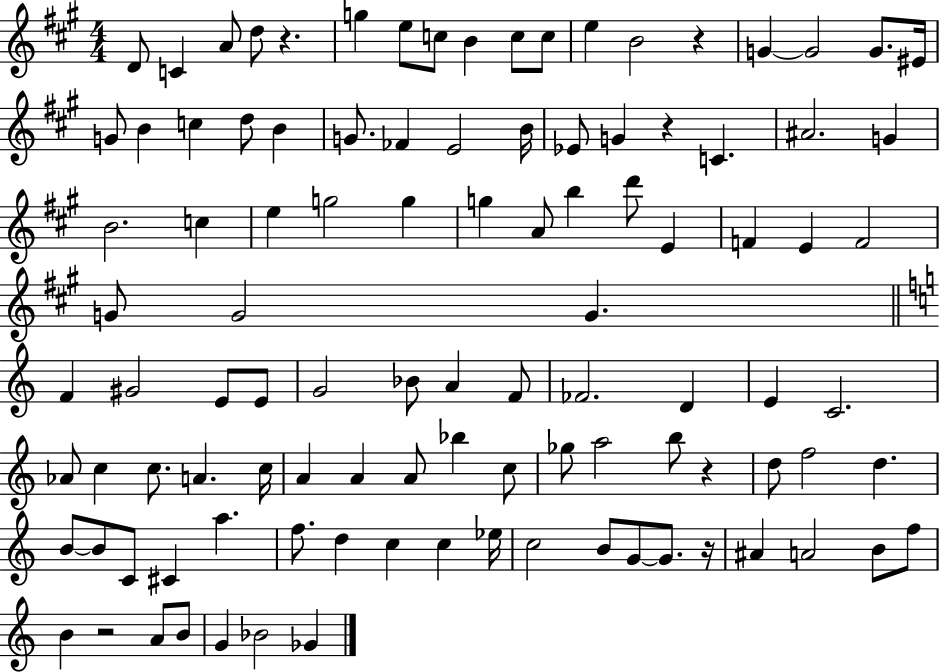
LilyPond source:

{
  \clef treble
  \numericTimeSignature
  \time 4/4
  \key a \major
  d'8 c'4 a'8 d''8 r4. | g''4 e''8 c''8 b'4 c''8 c''8 | e''4 b'2 r4 | g'4~ g'2 g'8. eis'16 | \break g'8 b'4 c''4 d''8 b'4 | g'8. fes'4 e'2 b'16 | ees'8 g'4 r4 c'4. | ais'2. g'4 | \break b'2. c''4 | e''4 g''2 g''4 | g''4 a'8 b''4 d'''8 e'4 | f'4 e'4 f'2 | \break g'8 g'2 g'4. | \bar "||" \break \key c \major f'4 gis'2 e'8 e'8 | g'2 bes'8 a'4 f'8 | fes'2. d'4 | e'4 c'2. | \break aes'8 c''4 c''8. a'4. c''16 | a'4 a'4 a'8 bes''4 c''8 | ges''8 a''2 b''8 r4 | d''8 f''2 d''4. | \break b'8~ b'8 c'8 cis'4 a''4. | f''8. d''4 c''4 c''4 ees''16 | c''2 b'8 g'8~ g'8. r16 | ais'4 a'2 b'8 f''8 | \break b'4 r2 a'8 b'8 | g'4 bes'2 ges'4 | \bar "|."
}